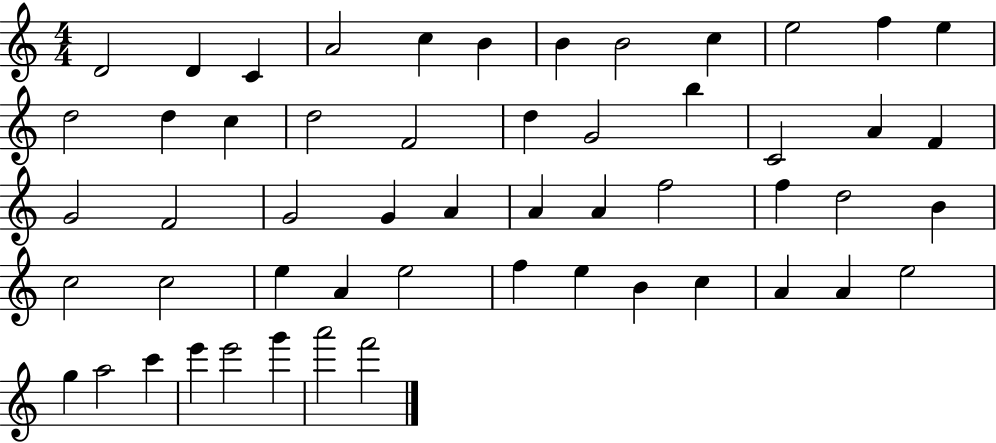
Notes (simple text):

D4/h D4/q C4/q A4/h C5/q B4/q B4/q B4/h C5/q E5/h F5/q E5/q D5/h D5/q C5/q D5/h F4/h D5/q G4/h B5/q C4/h A4/q F4/q G4/h F4/h G4/h G4/q A4/q A4/q A4/q F5/h F5/q D5/h B4/q C5/h C5/h E5/q A4/q E5/h F5/q E5/q B4/q C5/q A4/q A4/q E5/h G5/q A5/h C6/q E6/q E6/h G6/q A6/h F6/h